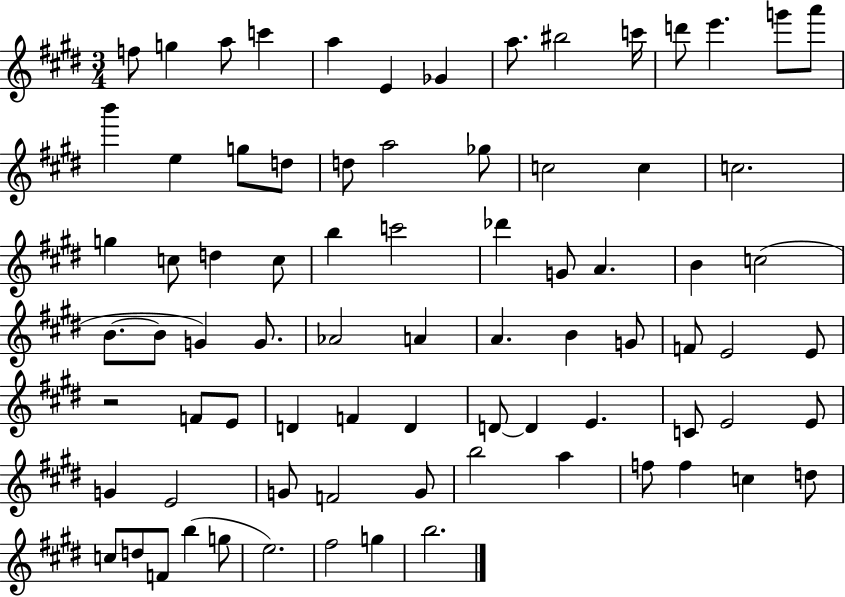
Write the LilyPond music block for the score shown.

{
  \clef treble
  \numericTimeSignature
  \time 3/4
  \key e \major
  f''8 g''4 a''8 c'''4 | a''4 e'4 ges'4 | a''8. bis''2 c'''16 | d'''8 e'''4. g'''8 a'''8 | \break b'''4 e''4 g''8 d''8 | d''8 a''2 ges''8 | c''2 c''4 | c''2. | \break g''4 c''8 d''4 c''8 | b''4 c'''2 | des'''4 g'8 a'4. | b'4 c''2( | \break b'8.~ b'8 g'4) g'8. | aes'2 a'4 | a'4. b'4 g'8 | f'8 e'2 e'8 | \break r2 f'8 e'8 | d'4 f'4 d'4 | d'8~ d'4 e'4. | c'8 e'2 e'8 | \break g'4 e'2 | g'8 f'2 g'8 | b''2 a''4 | f''8 f''4 c''4 d''8 | \break c''8 d''8 f'8 b''4( g''8 | e''2.) | fis''2 g''4 | b''2. | \break \bar "|."
}